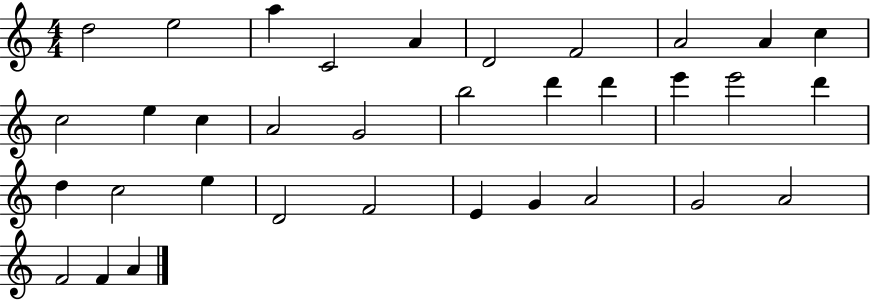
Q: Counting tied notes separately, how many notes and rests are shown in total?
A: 34